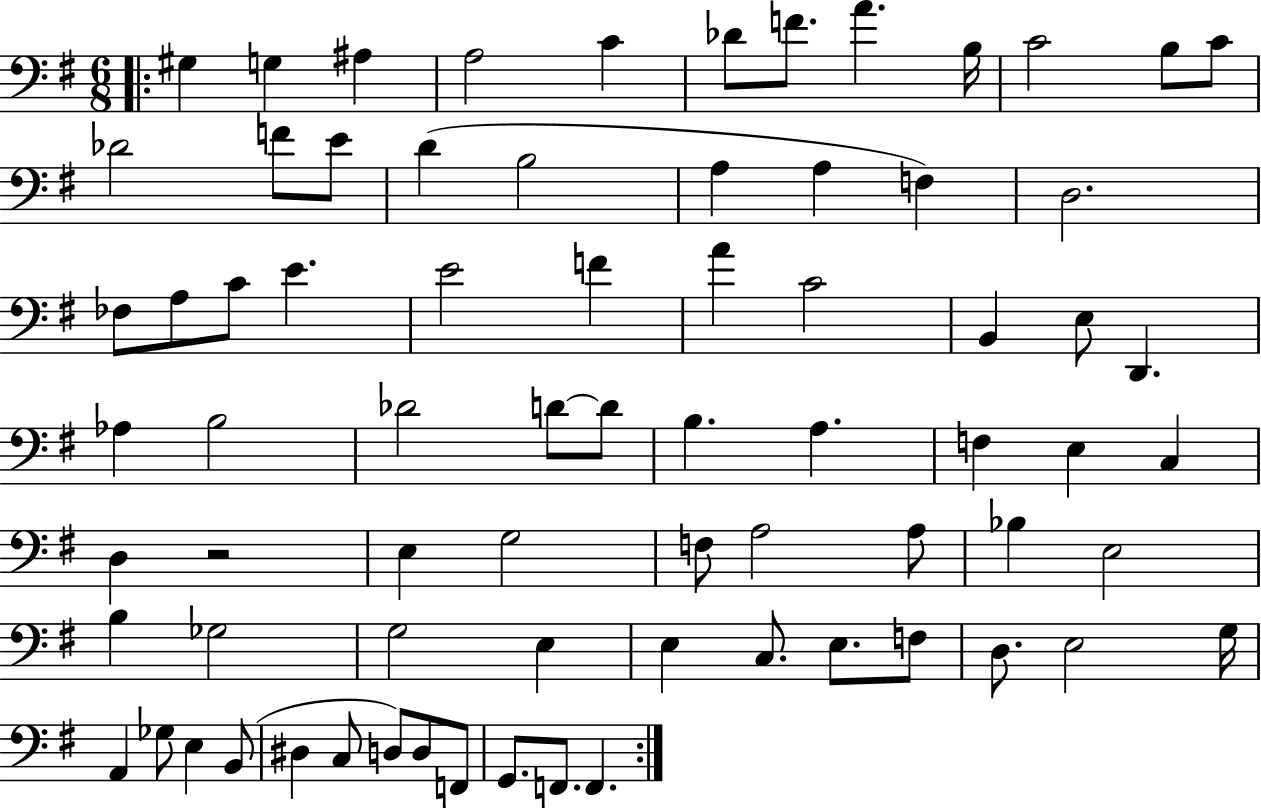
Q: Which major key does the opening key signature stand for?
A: G major